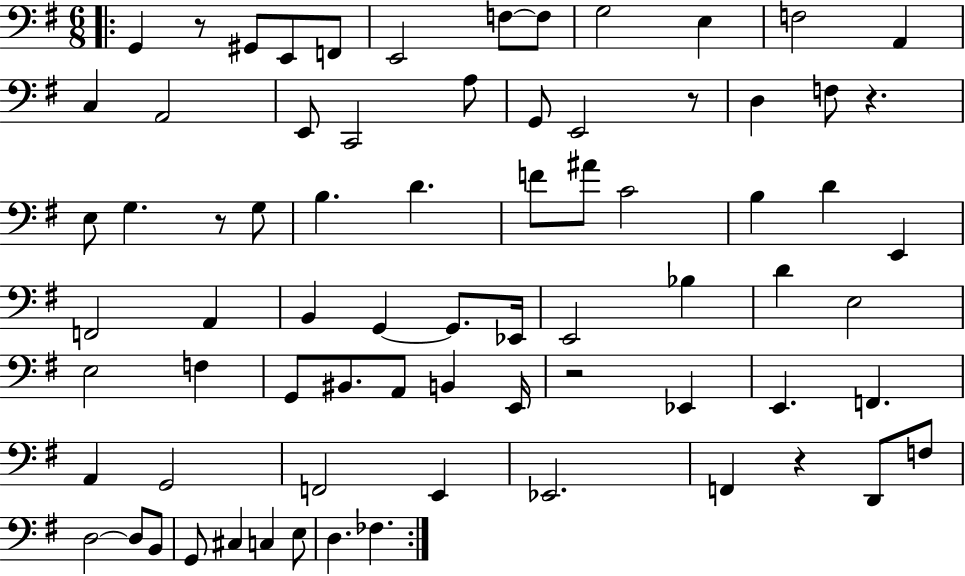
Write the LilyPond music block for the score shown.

{
  \clef bass
  \numericTimeSignature
  \time 6/8
  \key g \major
  \repeat volta 2 { \bar ".|:" g,4 r8 gis,8 e,8 f,8 | e,2 f8~ f8 | g2 e4 | f2 a,4 | \break c4 a,2 | e,8 c,2 a8 | g,8 e,2 r8 | d4 f8 r4. | \break e8 g4. r8 g8 | b4. d'4. | f'8 ais'8 c'2 | b4 d'4 e,4 | \break f,2 a,4 | b,4 g,4~ g,8. ees,16 | e,2 bes4 | d'4 e2 | \break e2 f4 | g,8 bis,8. a,8 b,4 e,16 | r2 ees,4 | e,4. f,4. | \break a,4 g,2 | f,2 e,4 | ees,2. | f,4 r4 d,8 f8 | \break d2~ d8 b,8 | g,8 cis4 c4 e8 | d4. fes4. | }
}